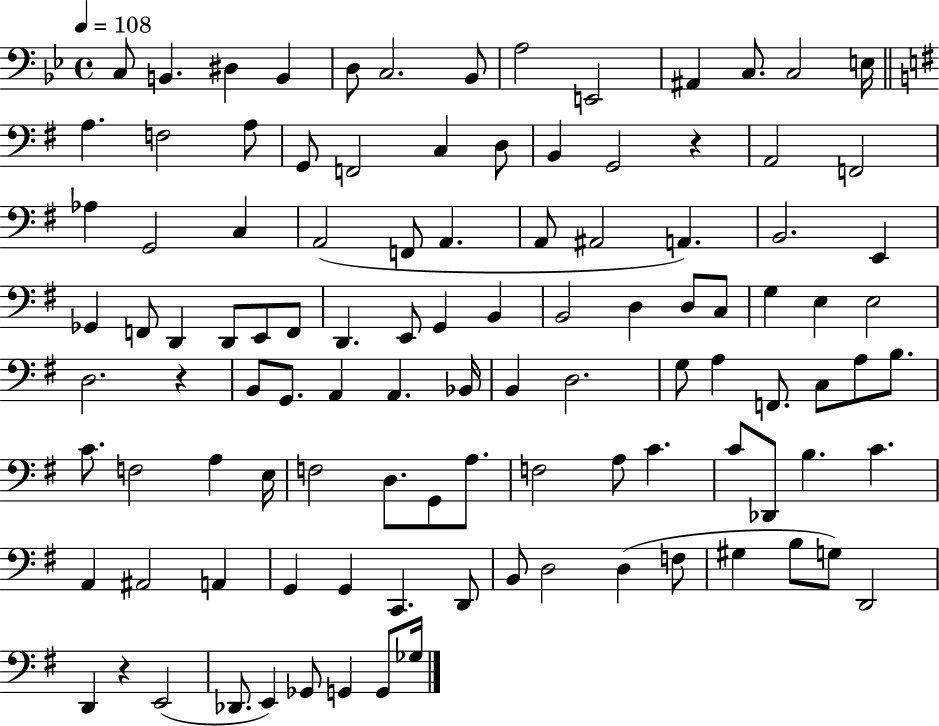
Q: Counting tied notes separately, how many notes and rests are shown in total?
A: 107